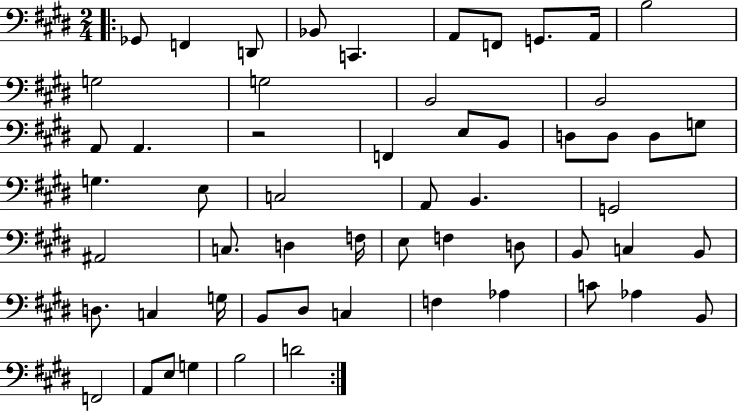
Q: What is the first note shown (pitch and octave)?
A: Gb2